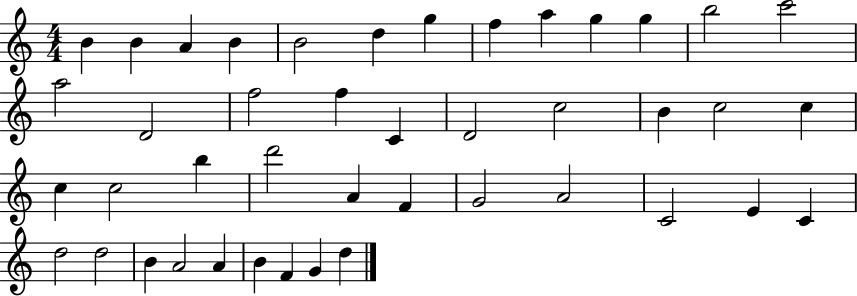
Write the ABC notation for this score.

X:1
T:
M:4/4
L:1/8
K:C
B2 B2 A2 B2 | B4 d2 g2 | f2 a2 g2 g2 | b4 c'4 |
a4 D4 | f4 f2 C2 | D4 c4 | B2 c4 c2 |
c2 c4 b2 | d'4 A2 F2 | G4 A4 | C4 E2 C2 |
d4 d4 | B2 A4 A2 | B2 F2 G2 d2 |]